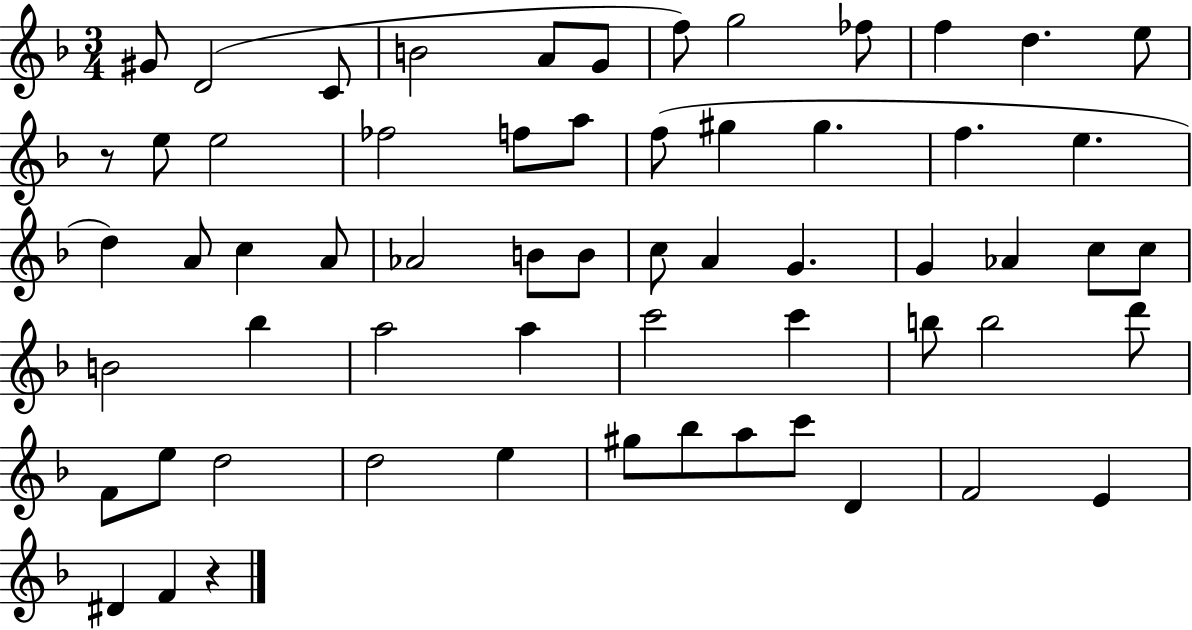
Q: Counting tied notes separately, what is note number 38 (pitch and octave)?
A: Bb5